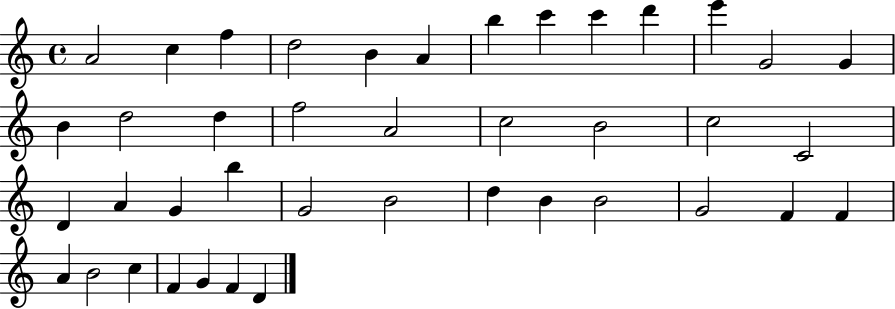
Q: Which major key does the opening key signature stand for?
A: C major